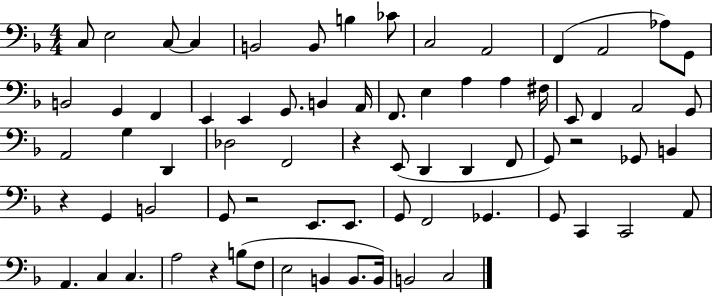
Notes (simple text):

C3/e E3/h C3/e C3/q B2/h B2/e B3/q Cb4/e C3/h A2/h F2/q A2/h Ab3/e G2/e B2/h G2/q F2/q E2/q E2/q G2/e. B2/q A2/s F2/e. E3/q A3/q A3/q F#3/s E2/e F2/q A2/h G2/e A2/h G3/q D2/q Db3/h F2/h R/q E2/e D2/q D2/q F2/e G2/e R/h Gb2/e B2/q R/q G2/q B2/h G2/e R/h E2/e. E2/e. G2/e F2/h Gb2/q. G2/e C2/q C2/h A2/e A2/q. C3/q C3/q. A3/h R/q B3/e F3/e E3/h B2/q B2/e. B2/s B2/h C3/h